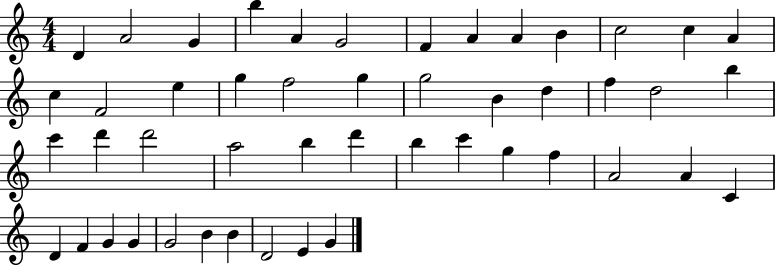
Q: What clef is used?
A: treble